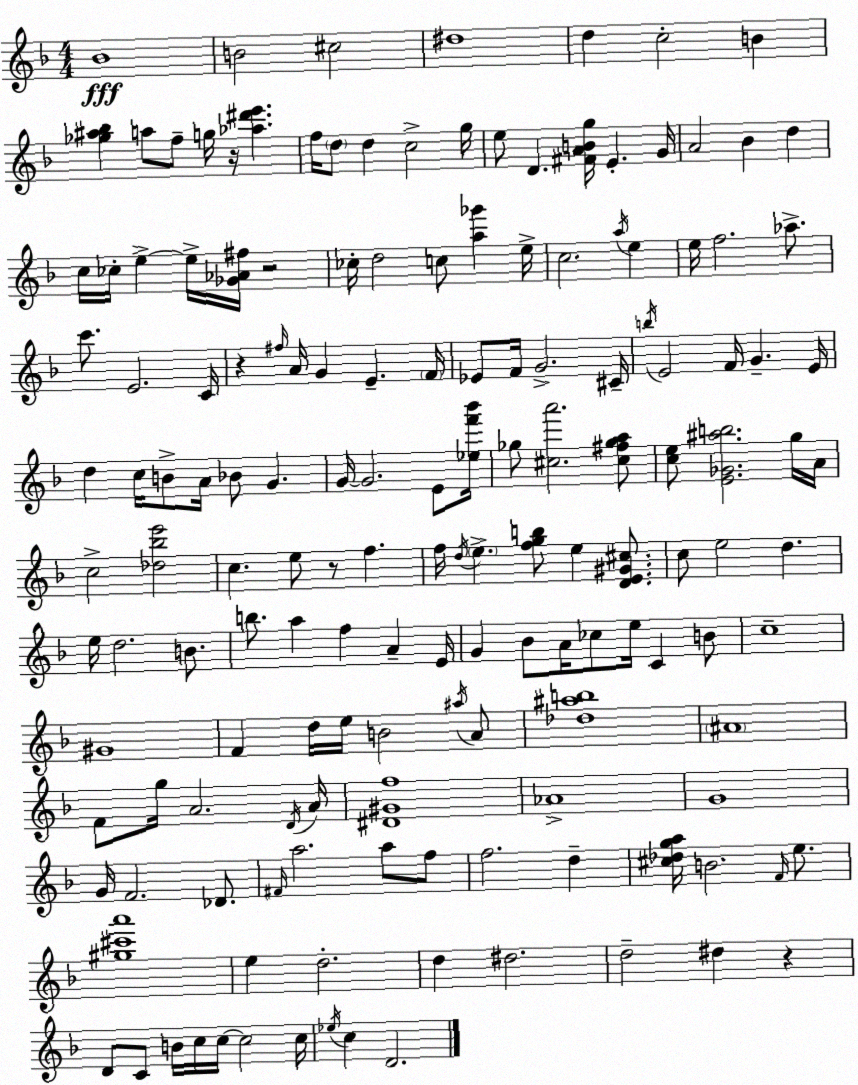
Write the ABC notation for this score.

X:1
T:
M:4/4
L:1/8
K:F
!fff!B8 | =B4 ^c4 | ^d8 | d2 .c4 =B2 |
[_g^ab]2 =a !tenuto!f =g/2 z/2 [_a^d'e']3 | f/2 d d2 !accent!c4 g/2 | e D3 [^FA=Bg]/2 .E3 G/2 | A4 B2 d2 |
c/2 ._c/2 !accent!e2- !accent!e/2 [_G_A^f]/2 z4 | ._c/2 d4 =c [a_g']2 !accent!e/2 | c6 {/a/2} e2 | e/2 f6 !accent!_a3/2 |
c'3/2 E6 C/2 | z2 {^f/2} A/2 G2 !tenuto!E3 =F/2 | _E F/2 !accent!G6 !tenuto!^C/2 | {/=b/2} E4 F/2 !tenuto!G3 E/2 |
d2 c/2 !accent!=B A/2 _B G3 | G/2- G6 E [_ef'b']/2 | _g [^ca']6 [^c^f_ga] | [ce] [E_G^a=b]6 =g/2 =A/2 |
!accent!c4 [_dbe']4 | c3 e z f3 | f/2 {/d/2} !accent!e3 [fg=b] e2 [DE^G^c]3/2 | c e4 d3 |
e/2 d6 =B3/2 | =b3/2 a2 f2 !tenuto!A2 E/2 | G2 B A/2 _c e/2 =C2 =B | !tenuto!c8 |
^G8 | F2 d/2 e/2 =B4 {/^a/2} =A | [_d^a=b]8 | ^A8 |
F g/2 A6 {/D/2} A/2 | [^D^Gf]8 | !accent!_A8 | G8 |
G/2 F6 _D3/2 | {^F/2} a6 a =f | f6 !tenuto!d2 | [^c_dga]/2 =B6 {F/2} e3/2 |
[^g^c'a']8 | e2 .d6 | d2 ^d6 | !tenuto!d4 ^d2 z2 |
D C =B/2 c/2 c/2- c4 c/2 | {/_e/2} c2 D6 |]